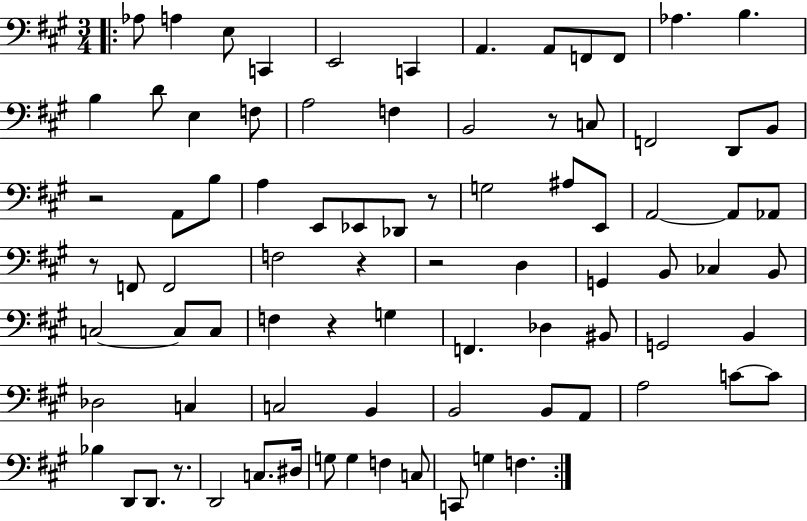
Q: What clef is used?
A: bass